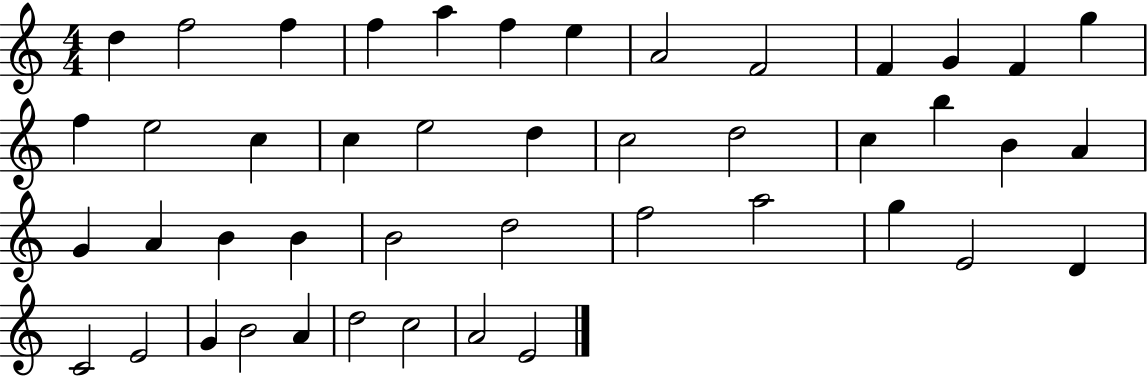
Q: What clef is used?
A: treble